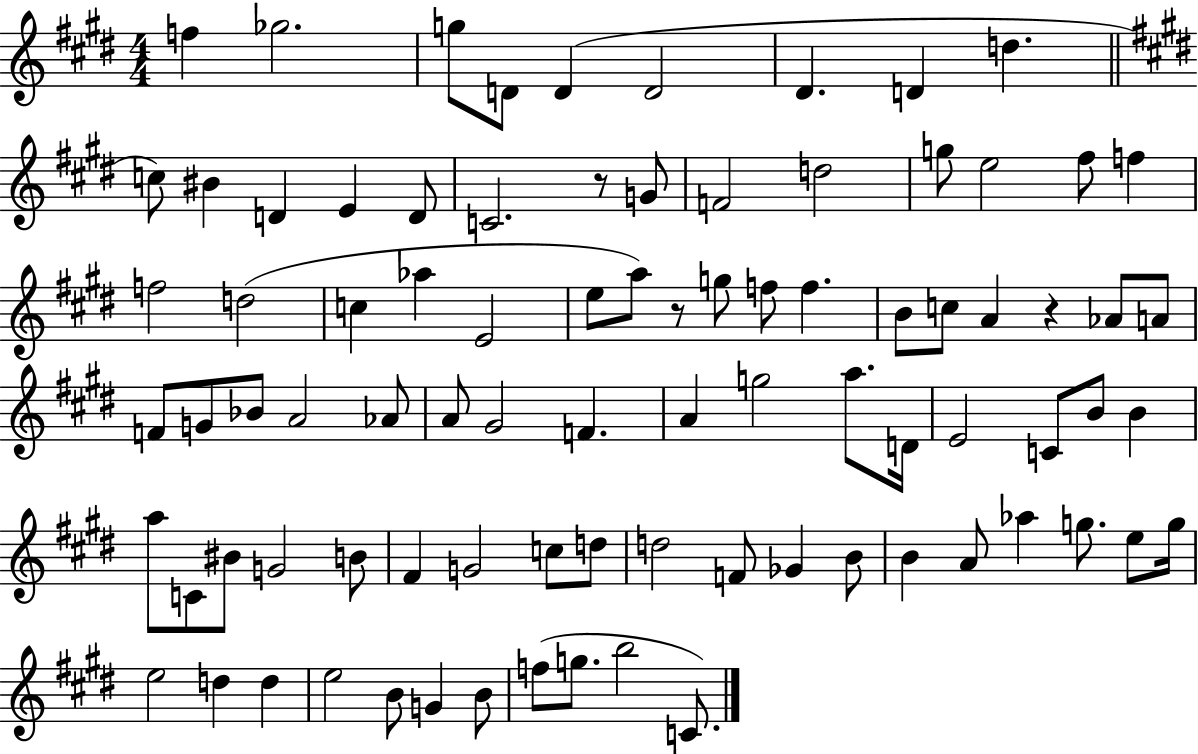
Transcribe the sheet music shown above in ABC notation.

X:1
T:
M:4/4
L:1/8
K:E
=f2 _g6 | =g =D (=D2 =D4 | D3 =D2 =d3 ||
K:E
=c) ^B2 =D2 E2 =D | =C6 z =G | =F4 =d4 | =g e4 f =f2 |
=f4 (=d4 | =c2 _a2 E4 | e a) z =g =f =f3 | B =c A2 z2 _A =A |
=F =G _B A4 _A | A G4 =F3 | A2 =g4 a3/2 =D/2 | E4 =C B B2 |
a =C ^B =G4 =B | F2 =G4 =c =d | =d4 =F _G2 B | B2 A _a2 =g3/2 e =g/2 |
e4 =d2 =d2 | e4 B =G2 B | (=f =g3/2 b4 =C3/2) |]